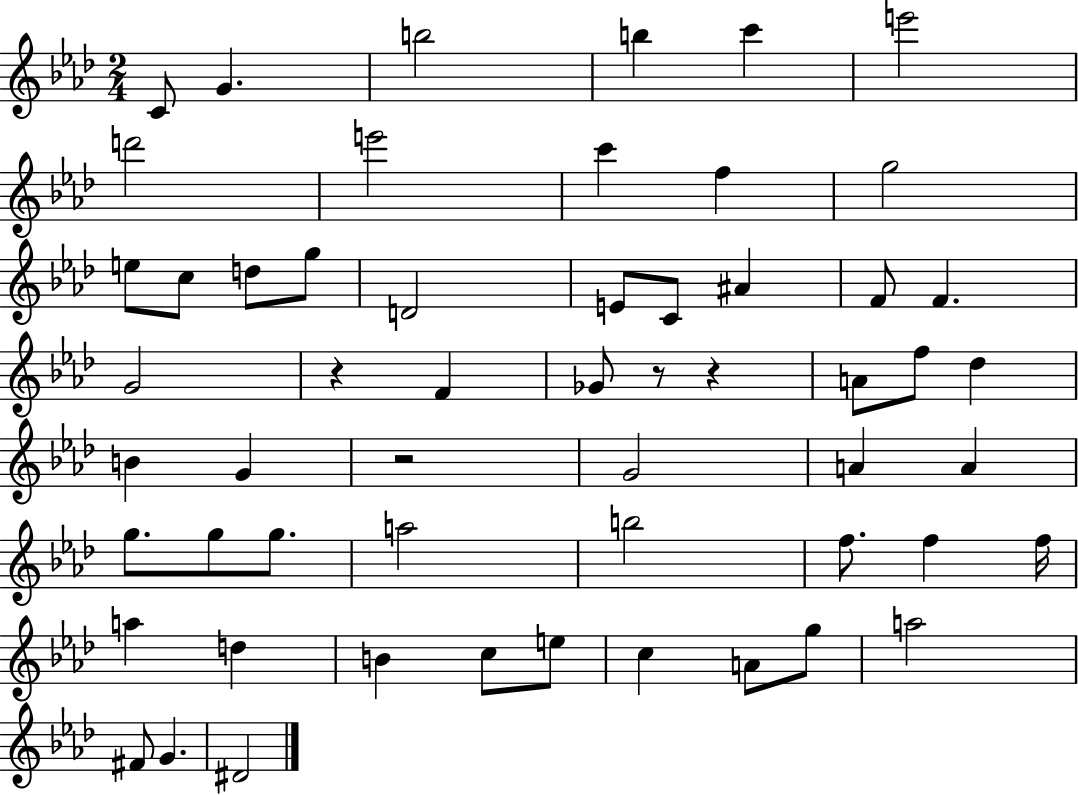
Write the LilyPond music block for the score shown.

{
  \clef treble
  \numericTimeSignature
  \time 2/4
  \key aes \major
  c'8 g'4. | b''2 | b''4 c'''4 | e'''2 | \break d'''2 | e'''2 | c'''4 f''4 | g''2 | \break e''8 c''8 d''8 g''8 | d'2 | e'8 c'8 ais'4 | f'8 f'4. | \break g'2 | r4 f'4 | ges'8 r8 r4 | a'8 f''8 des''4 | \break b'4 g'4 | r2 | g'2 | a'4 a'4 | \break g''8. g''8 g''8. | a''2 | b''2 | f''8. f''4 f''16 | \break a''4 d''4 | b'4 c''8 e''8 | c''4 a'8 g''8 | a''2 | \break fis'8 g'4. | dis'2 | \bar "|."
}